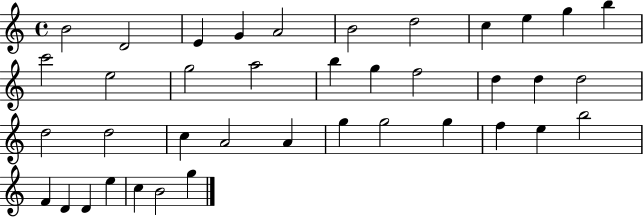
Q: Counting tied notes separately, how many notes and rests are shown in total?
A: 39